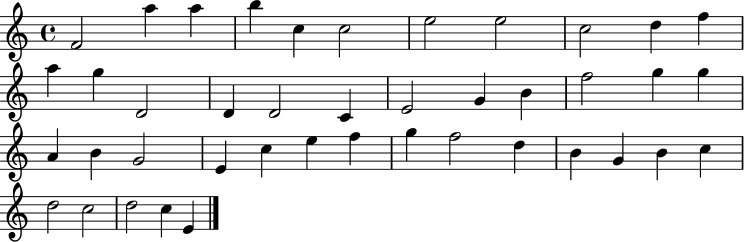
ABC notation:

X:1
T:
M:C
L:1/8
K:C
F4 a2 a2 | b2 c2 c4 | e4 e4 | c4 d2 f2 |
a2 g2 D4 | D2 D4 C2 | E4 G2 B2 | f4 g2 g2 |
A2 B2 G4 | E2 c2 e2 f2 | g2 f4 d2 | B2 G2 B2 c2 |
d4 c4 | d4 c2 E2 |]